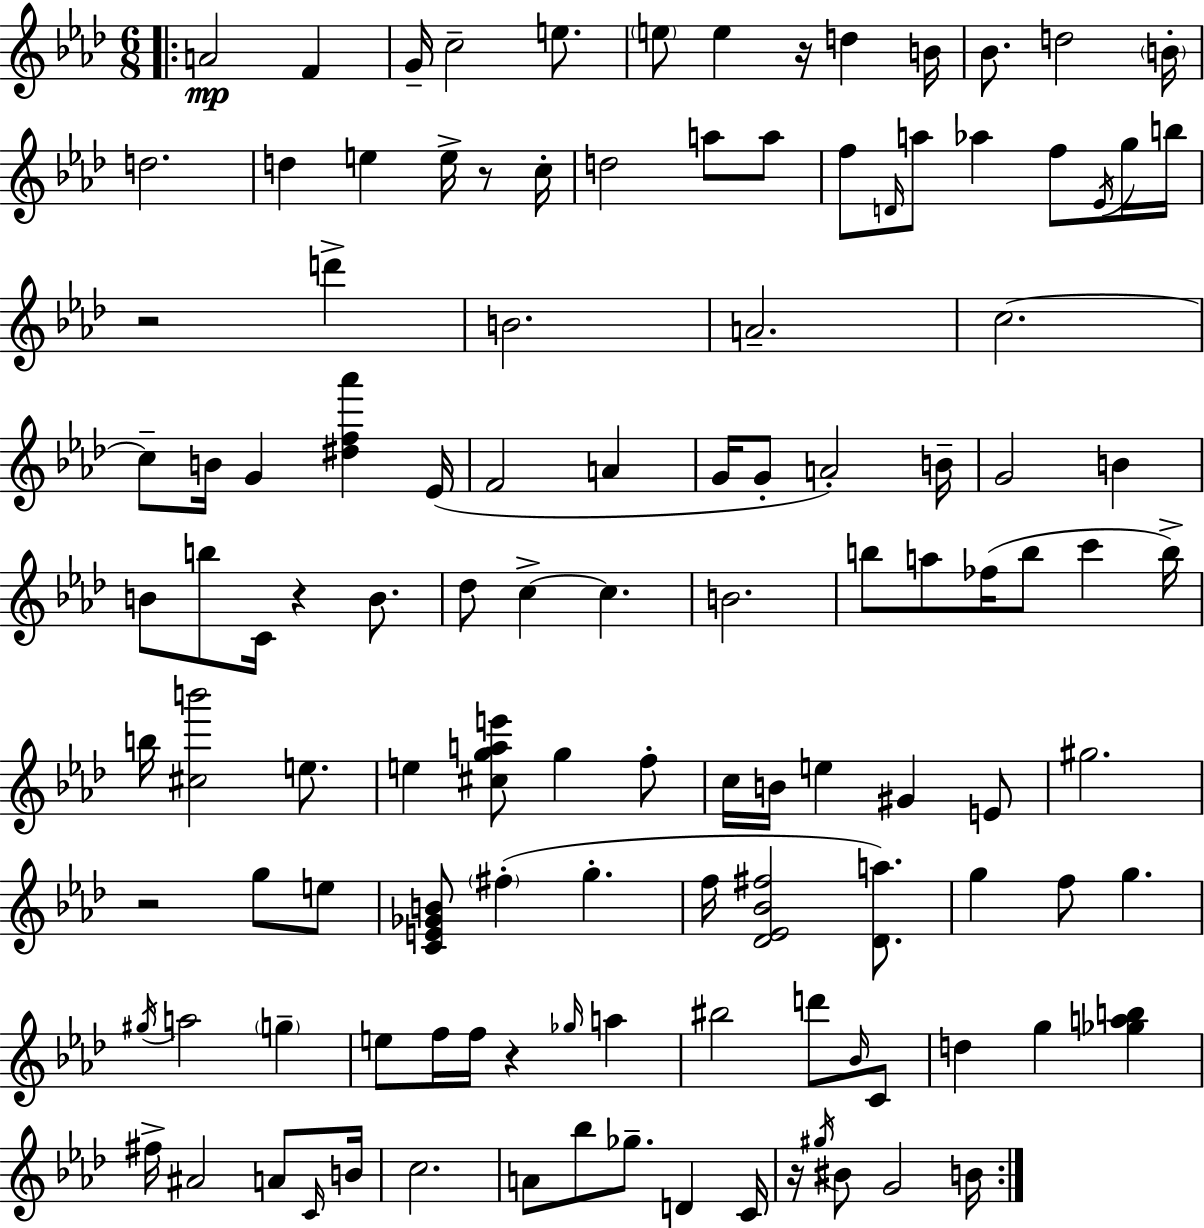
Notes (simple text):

A4/h F4/q G4/s C5/h E5/e. E5/e E5/q R/s D5/q B4/s Bb4/e. D5/h B4/s D5/h. D5/q E5/q E5/s R/e C5/s D5/h A5/e A5/e F5/e {D4/s} A5/e Ab5/q F5/e {Eb4/s} G5/s B5/s R/h D6/q B4/h. A4/h. C5/h. C5/e B4/s G4/q [D#5,F5,Ab6]/q Eb4/s F4/h A4/q G4/s G4/e A4/h B4/s G4/h B4/q B4/e B5/e C4/s R/q B4/e. Db5/e C5/q C5/q. B4/h. B5/e A5/e Fb5/s B5/e C6/q B5/s B5/s [C#5,B6]/h E5/e. E5/q [C#5,G5,A5,E6]/e G5/q F5/e C5/s B4/s E5/q G#4/q E4/e G#5/h. R/h G5/e E5/e [C4,E4,Gb4,B4]/e F#5/q G5/q. F5/s [Db4,Eb4,Bb4,F#5]/h [Db4,A5]/e. G5/q F5/e G5/q. {G#5/s} A5/h G5/q E5/e F5/s F5/s R/q {Gb5/s} A5/q B#5/h D6/e {Bb4/s} C4/e D5/q G5/q [Gb5,A5,B5]/q F#5/s A#4/h A4/e {C4/s} B4/s C5/h. A4/e Bb5/e Gb5/e. D4/q C4/s R/s {G#5/s} B#4/e G4/h B4/s